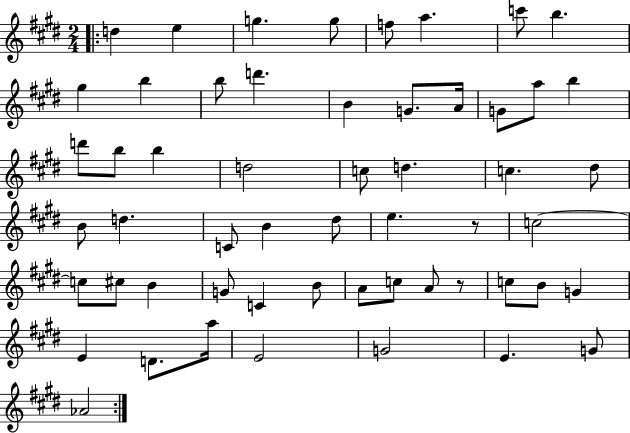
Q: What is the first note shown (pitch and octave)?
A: D5